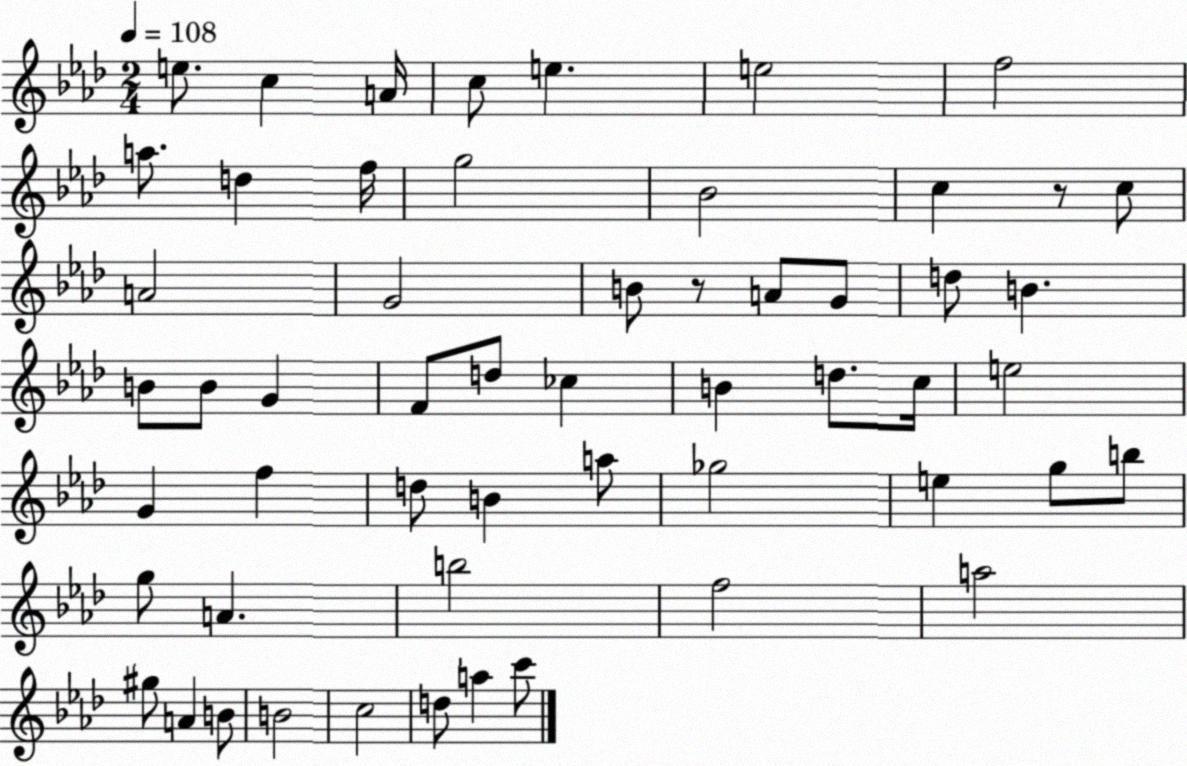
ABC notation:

X:1
T:
M:2/4
L:1/8
Q:1/4=108
K:Ab
=e3/2 c2 =A/2 | c =e3 | =e4 | f4 |
=a3/2 =d2 f/2 | g4 | B4 | c2 z c |
=A4 | G4 | =B z =A G | =d =B3 |
=B =B G2 | F =d _c2 | =B2 =d3/2 c/2 | =e4 |
G2 f2 | =d =B2 =a | _g4 | =e2 g =b |
g =A3 | =b4 | f4 | =a4 |
^g =A2 =B | =B4 | c4 | =d =a2 c' |]